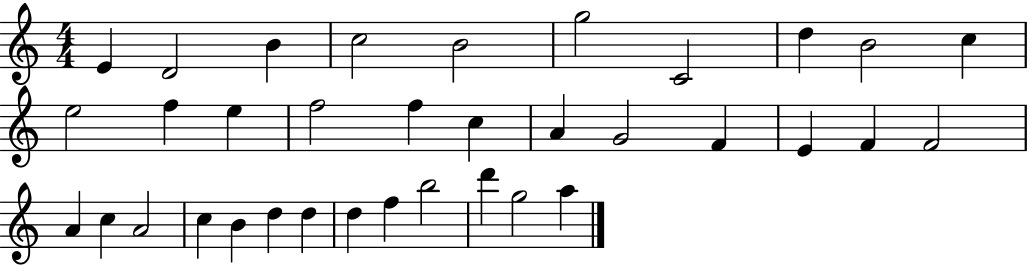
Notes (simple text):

E4/q D4/h B4/q C5/h B4/h G5/h C4/h D5/q B4/h C5/q E5/h F5/q E5/q F5/h F5/q C5/q A4/q G4/h F4/q E4/q F4/q F4/h A4/q C5/q A4/h C5/q B4/q D5/q D5/q D5/q F5/q B5/h D6/q G5/h A5/q